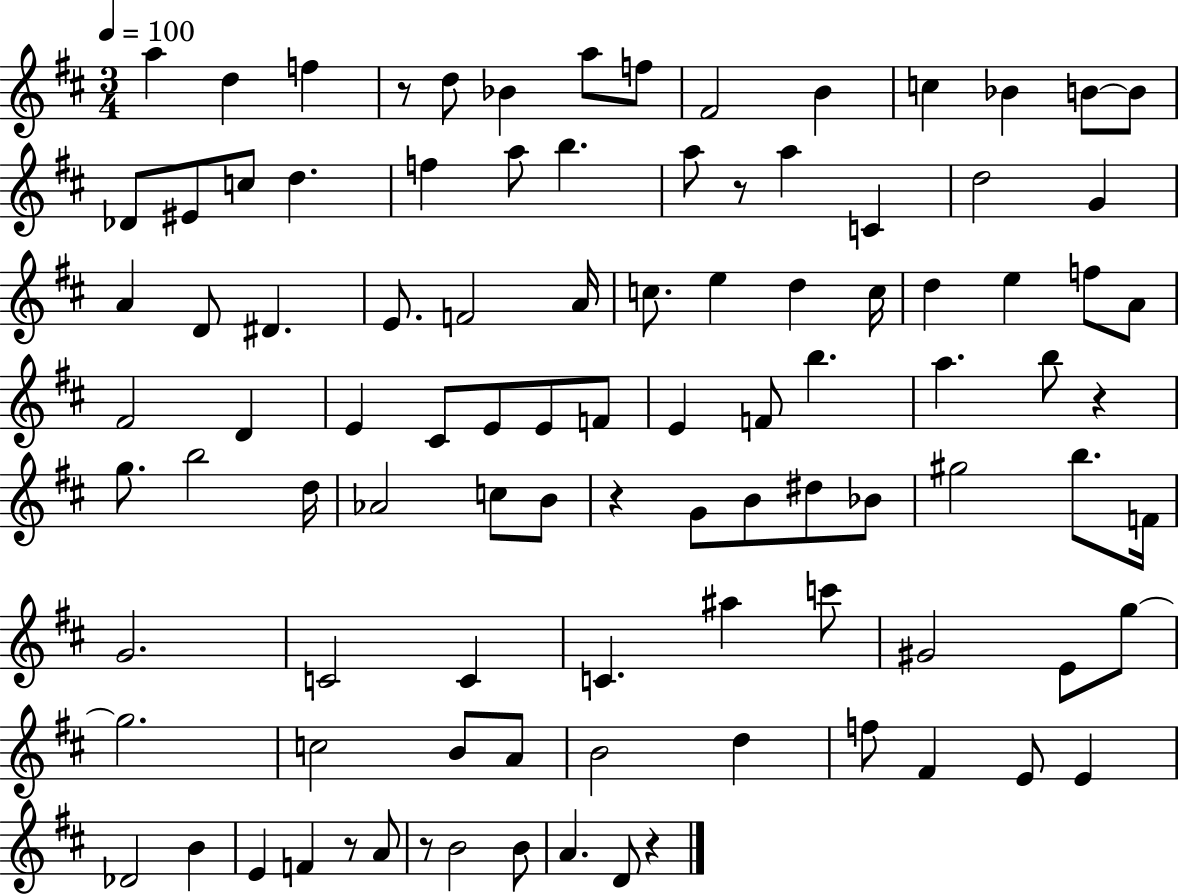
A5/q D5/q F5/q R/e D5/e Bb4/q A5/e F5/e F#4/h B4/q C5/q Bb4/q B4/e B4/e Db4/e E#4/e C5/e D5/q. F5/q A5/e B5/q. A5/e R/e A5/q C4/q D5/h G4/q A4/q D4/e D#4/q. E4/e. F4/h A4/s C5/e. E5/q D5/q C5/s D5/q E5/q F5/e A4/e F#4/h D4/q E4/q C#4/e E4/e E4/e F4/e E4/q F4/e B5/q. A5/q. B5/e R/q G5/e. B5/h D5/s Ab4/h C5/e B4/e R/q G4/e B4/e D#5/e Bb4/e G#5/h B5/e. F4/s G4/h. C4/h C4/q C4/q. A#5/q C6/e G#4/h E4/e G5/e G5/h. C5/h B4/e A4/e B4/h D5/q F5/e F#4/q E4/e E4/q Db4/h B4/q E4/q F4/q R/e A4/e R/e B4/h B4/e A4/q. D4/e R/q